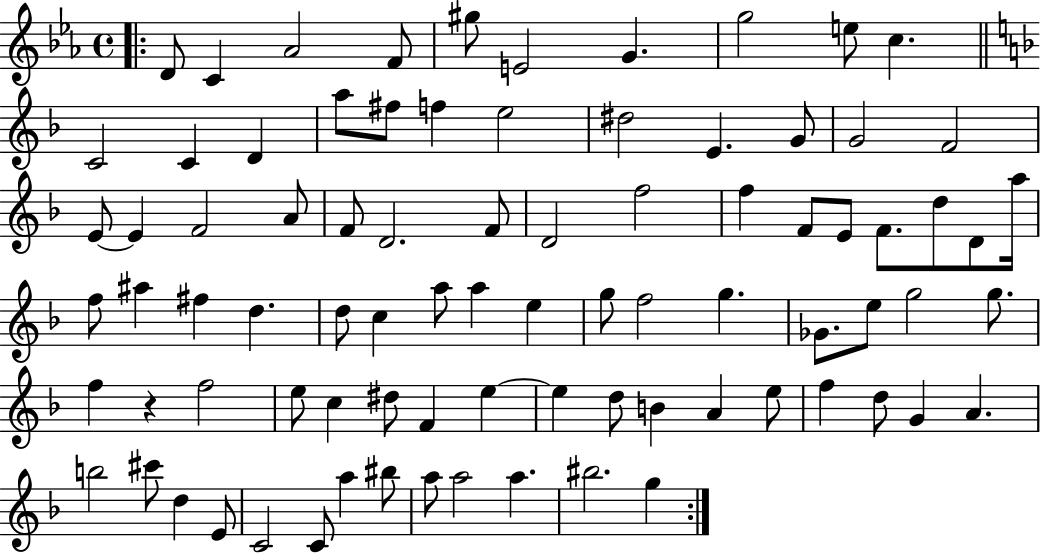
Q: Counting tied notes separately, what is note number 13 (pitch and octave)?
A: D4